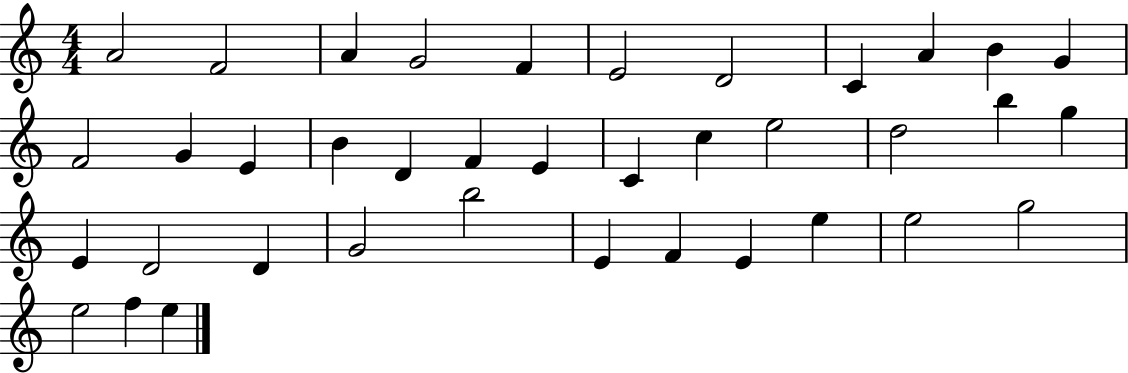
{
  \clef treble
  \numericTimeSignature
  \time 4/4
  \key c \major
  a'2 f'2 | a'4 g'2 f'4 | e'2 d'2 | c'4 a'4 b'4 g'4 | \break f'2 g'4 e'4 | b'4 d'4 f'4 e'4 | c'4 c''4 e''2 | d''2 b''4 g''4 | \break e'4 d'2 d'4 | g'2 b''2 | e'4 f'4 e'4 e''4 | e''2 g''2 | \break e''2 f''4 e''4 | \bar "|."
}